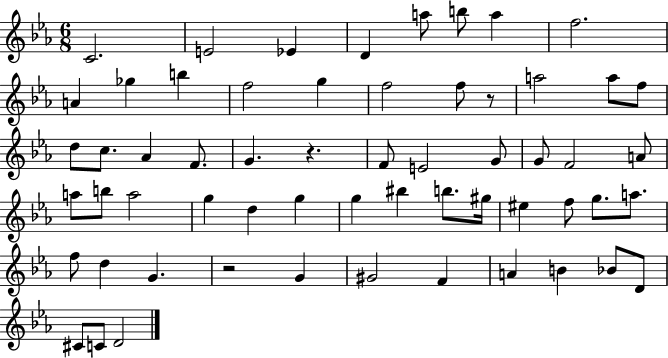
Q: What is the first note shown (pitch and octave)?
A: C4